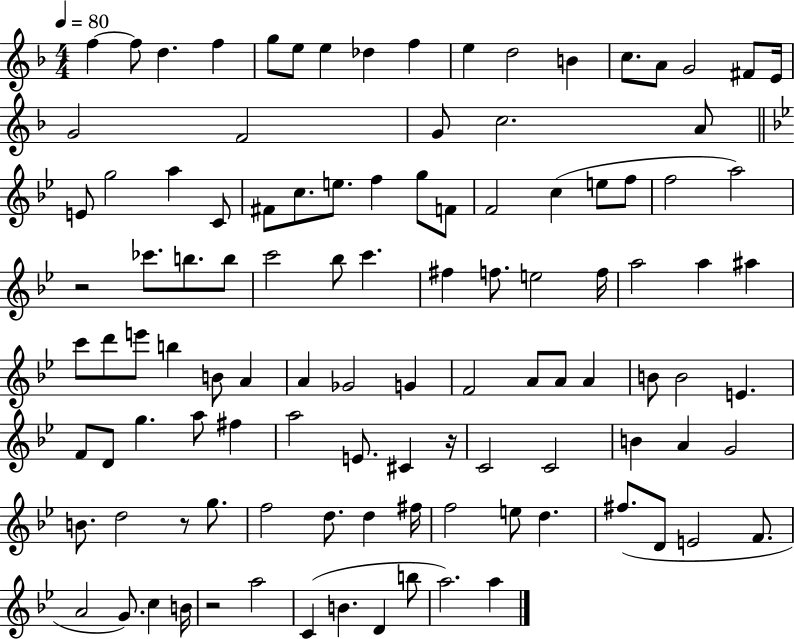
X:1
T:
M:4/4
L:1/8
Q:1/4=80
K:F
f2- f d3 f2 | g e e2 _d2 f2 | e2 d4 =B2 | c3/2 A G4 ^F E/2 |
G4 F4 | G c6 A ||
K:Gm
=E g4 a2 C | ^F c3/2 =e3/2 =f2 g =F | F4 (c2 =e f | f4 a4) |
z4 _c'3/2 =b3/2 =b | c'4 b c'3 | ^f2 =f3/2 =e4 =f/2 | a4 a2 ^a2 |
c' d' =e' =b2 =B A2 | A2 _G4 =G2 | F4 A A A2 | =B =B4 =E3 |
F D g3 a ^f2 | a4 =E3/2 ^C2 z/2 | C4 C4 | =B2 A2 G4 |
=B3/2 d4 z g3/2 | f4 d3/2 d2 ^f/2 | f4 =e d3 | (^f3/2 D =E4 =F3/2 |
A4 G3/2) c2 =B/2 | z4 a4 | (C2 =B3 D2 =b | a6) a2 |]